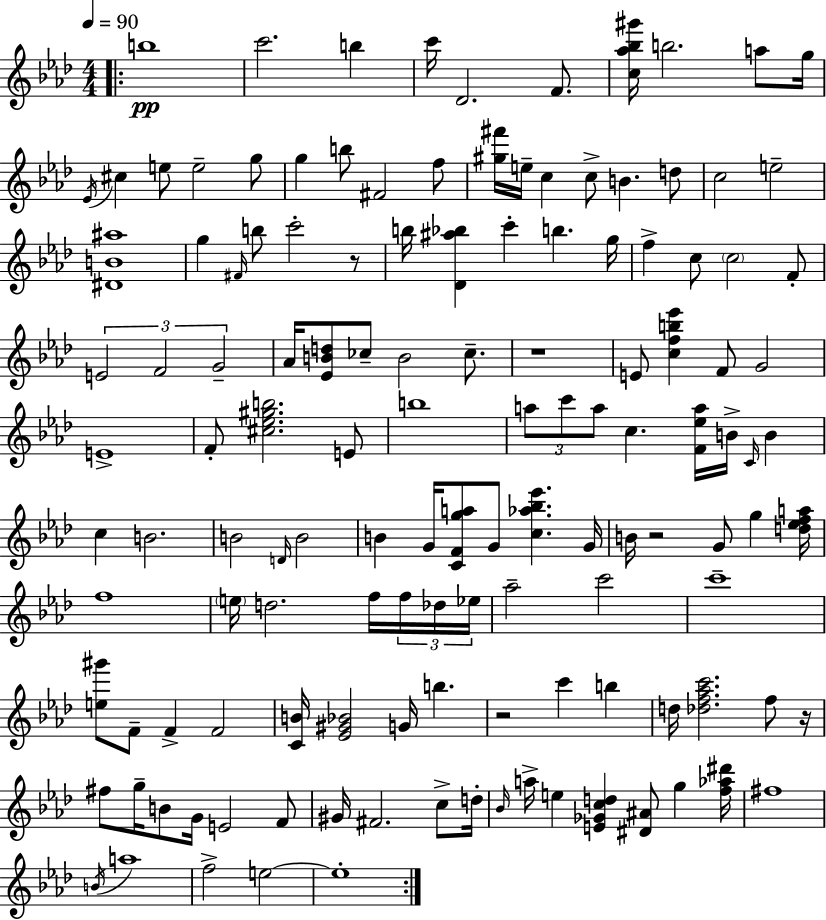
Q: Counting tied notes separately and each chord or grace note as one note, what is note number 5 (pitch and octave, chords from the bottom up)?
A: Db4